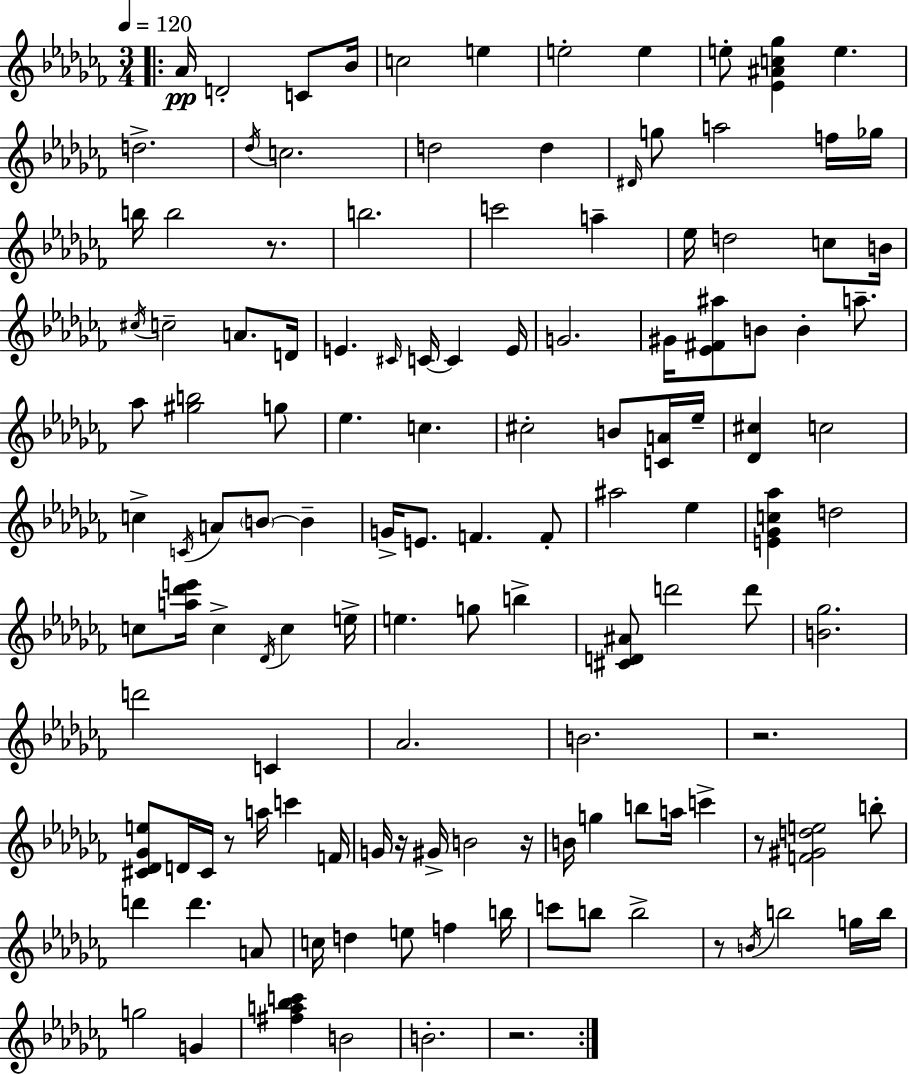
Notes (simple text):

Ab4/s D4/h C4/e Bb4/s C5/h E5/q E5/h E5/q E5/e [Eb4,A#4,C5,Gb5]/q E5/q. D5/h. {Db5/s} C5/h. D5/h D5/q {D#4/s} G5/e A5/h F5/s Gb5/s B5/s B5/h R/e. B5/h. C6/h A5/q Eb5/s D5/h C5/e B4/s {C#5/s} C5/h A4/e. D4/s E4/q. {C#4/s} C4/s C4/q E4/s G4/h. G#4/s [Eb4,F#4,A#5]/e B4/e B4/q A5/e. Ab5/e [G#5,B5]/h G5/e Eb5/q. C5/q. C#5/h B4/e [C4,A4]/s Eb5/s [Db4,C#5]/q C5/h C5/q {C4/s} A4/e B4/e B4/q G4/s E4/e. F4/q. F4/e A#5/h Eb5/q [E4,Gb4,C5,Ab5]/q D5/h C5/e [A5,Db6,E6]/s C5/q {Db4/s} C5/q E5/s E5/q. G5/e B5/q [C#4,D4,A#4]/e D6/h D6/e [B4,Gb5]/h. D6/h C4/q Ab4/h. B4/h. R/h. [C#4,Db4,Gb4,E5]/e D4/s C#4/s R/e A5/s C6/q F4/s G4/s R/s G#4/s B4/h R/s B4/s G5/q B5/e A5/s C6/q R/e [F4,G#4,D5,E5]/h B5/e D6/q D6/q. A4/e C5/s D5/q E5/e F5/q B5/s C6/e B5/e B5/h R/e {B4/s} B5/h G5/s B5/s G5/h G4/q [F#5,A5,Bb5,C6]/q B4/h B4/h. R/h.